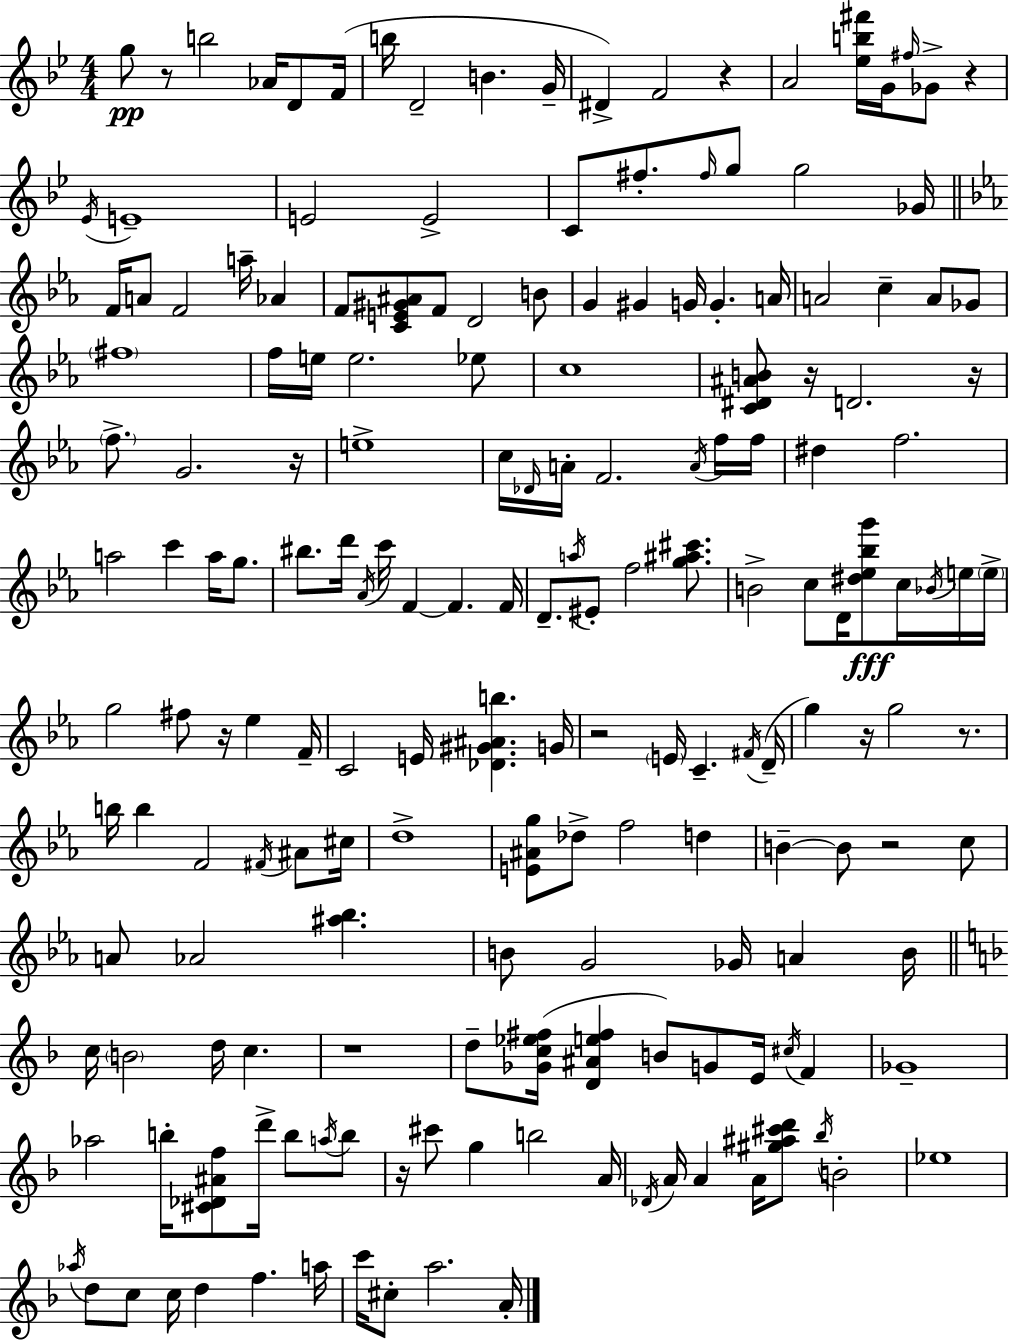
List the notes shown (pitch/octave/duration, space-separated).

G5/e R/e B5/h Ab4/s D4/e F4/s B5/s D4/h B4/q. G4/s D#4/q F4/h R/q A4/h [Eb5,B5,F#6]/s G4/s {F#5/s} Gb4/e R/q {Eb4/s} E4/w E4/h E4/h C4/e F#5/e. {F#5/s} G5/e G5/h Gb4/s F4/s A4/e F4/h A5/s Ab4/q F4/e [C4,E4,G#4,A#4]/e F4/e D4/h B4/e G4/q G#4/q G4/s G4/q. A4/s A4/h C5/q A4/e Gb4/e F#5/w F5/s E5/s E5/h. Eb5/e C5/w [C4,D#4,A#4,B4]/e R/s D4/h. R/s F5/e. G4/h. R/s E5/w C5/s {Db4/s} A4/s F4/h. {A4/s} F5/s F5/s D#5/q F5/h. A5/h C6/q A5/s G5/e. B#5/e. D6/s {Ab4/s} C6/s F4/q F4/q. F4/s D4/e. {A5/s} E#4/e F5/h [G5,A#5,C#6]/e. B4/h C5/e D4/s [D#5,Eb5,Bb5,G6]/e C5/s {Bb4/s} E5/s E5/s G5/h F#5/e R/s Eb5/q F4/s C4/h E4/s [Db4,G#4,A#4,B5]/q. G4/s R/h E4/s C4/q. {F#4/s} D4/s G5/q R/s G5/h R/e. B5/s B5/q F4/h {F#4/s} A#4/e C#5/s D5/w [E4,A#4,G5]/e Db5/e F5/h D5/q B4/q B4/e R/h C5/e A4/e Ab4/h [A#5,Bb5]/q. B4/e G4/h Gb4/s A4/q B4/s C5/s B4/h D5/s C5/q. R/w D5/e [Gb4,C5,Eb5,F#5]/s [D4,A#4,E5,F#5]/q B4/e G4/e E4/s {C#5/s} F4/q Gb4/w Ab5/h B5/s [C#4,Db4,A#4,F5]/e D6/s B5/e {A5/s} B5/e R/s C#6/e G5/q B5/h A4/s {Db4/s} A4/s A4/q A4/s [G#5,A#5,C#6,D6]/e {Bb5/s} B4/h Eb5/w {Ab5/s} D5/e C5/e C5/s D5/q F5/q. A5/s C6/s C#5/e A5/h. A4/s